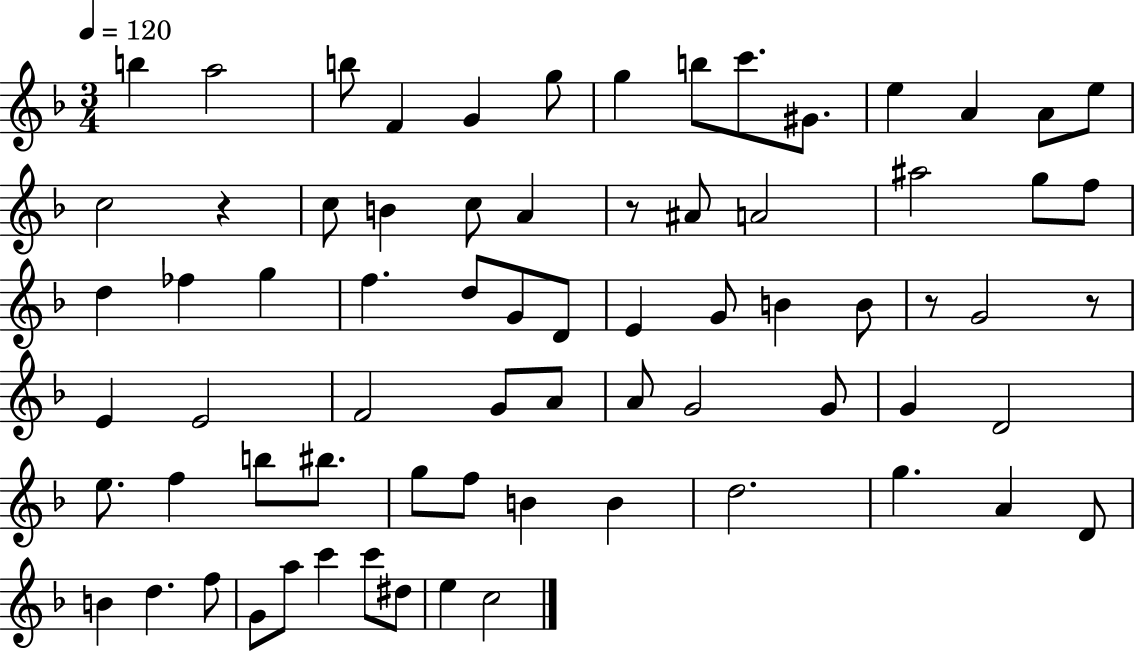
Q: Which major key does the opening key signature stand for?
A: F major